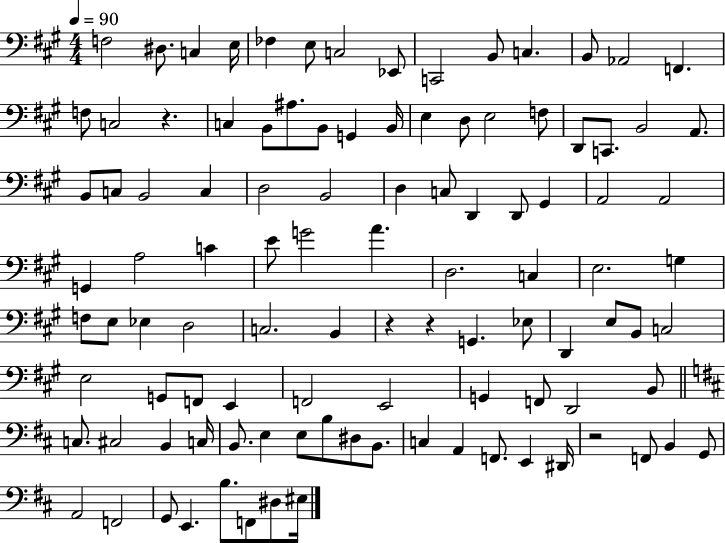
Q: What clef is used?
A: bass